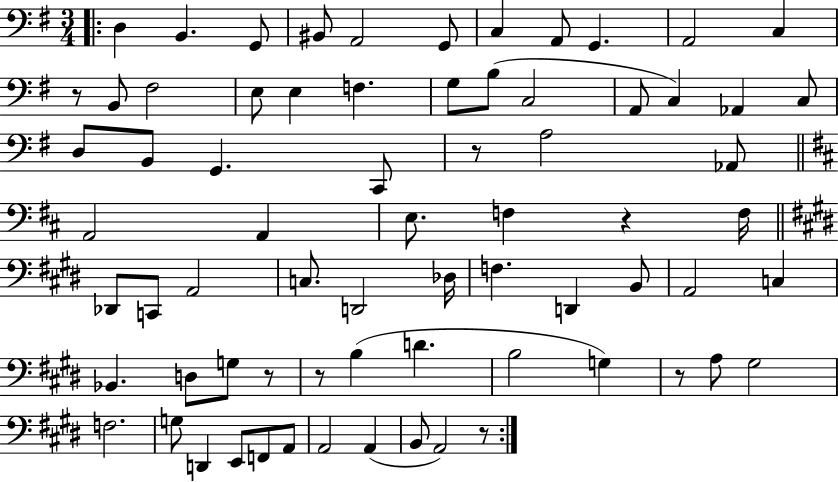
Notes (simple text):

D3/q B2/q. G2/e B#2/e A2/h G2/e C3/q A2/e G2/q. A2/h C3/q R/e B2/e F#3/h E3/e E3/q F3/q. G3/e B3/e C3/h A2/e C3/q Ab2/q C3/e D3/e B2/e G2/q. C2/e R/e A3/h Ab2/e A2/h A2/q E3/e. F3/q R/q F3/s Db2/e C2/e A2/h C3/e. D2/h Db3/s F3/q. D2/q B2/e A2/h C3/q Bb2/q. D3/e G3/e R/e R/e B3/q D4/q. B3/h G3/q R/e A3/e G#3/h F3/h. G3/e D2/q E2/e F2/e A2/e A2/h A2/q B2/e A2/h R/e